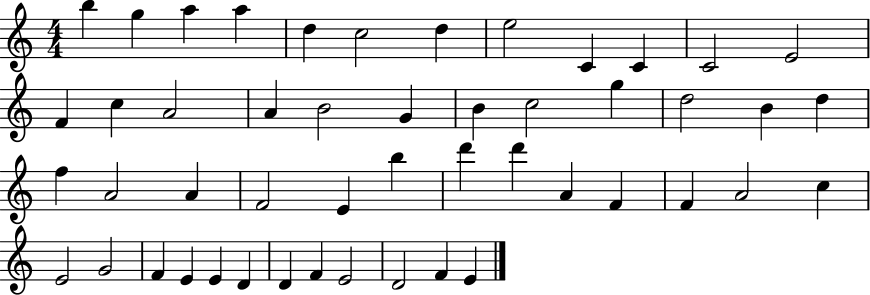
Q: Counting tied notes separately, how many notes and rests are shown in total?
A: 49